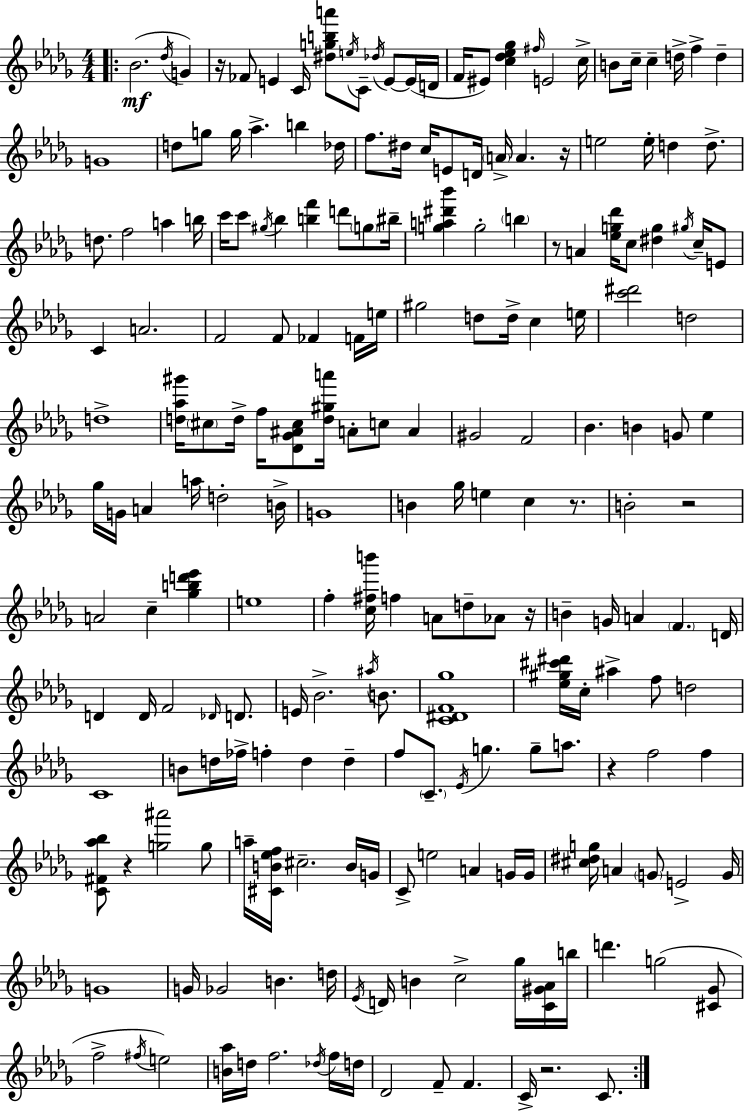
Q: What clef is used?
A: treble